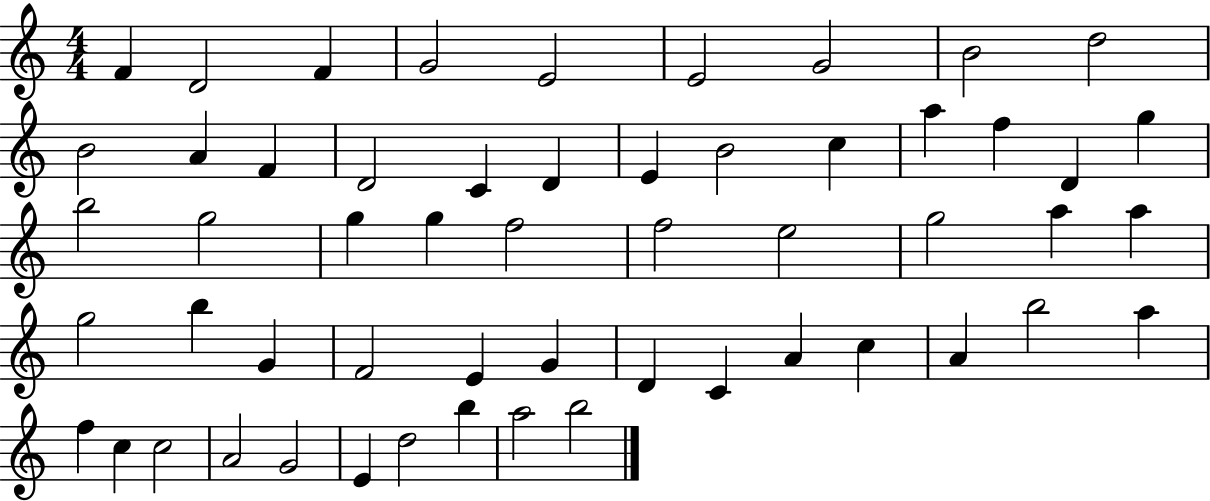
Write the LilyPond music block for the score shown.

{
  \clef treble
  \numericTimeSignature
  \time 4/4
  \key c \major
  f'4 d'2 f'4 | g'2 e'2 | e'2 g'2 | b'2 d''2 | \break b'2 a'4 f'4 | d'2 c'4 d'4 | e'4 b'2 c''4 | a''4 f''4 d'4 g''4 | \break b''2 g''2 | g''4 g''4 f''2 | f''2 e''2 | g''2 a''4 a''4 | \break g''2 b''4 g'4 | f'2 e'4 g'4 | d'4 c'4 a'4 c''4 | a'4 b''2 a''4 | \break f''4 c''4 c''2 | a'2 g'2 | e'4 d''2 b''4 | a''2 b''2 | \break \bar "|."
}